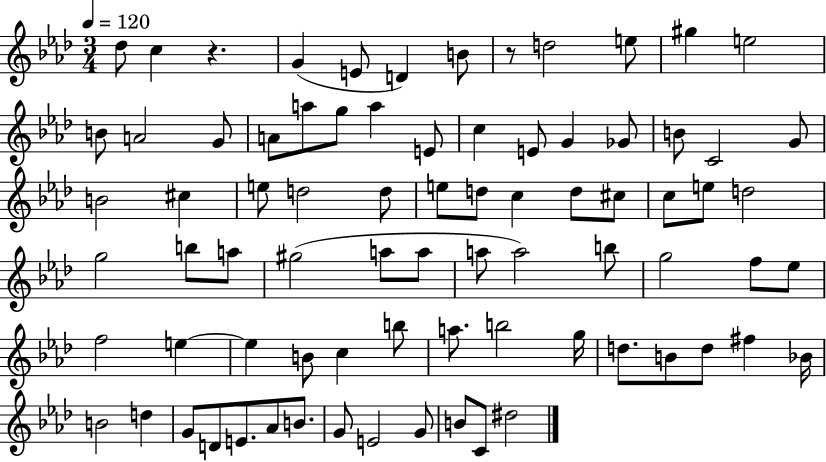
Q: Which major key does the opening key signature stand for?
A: Ab major